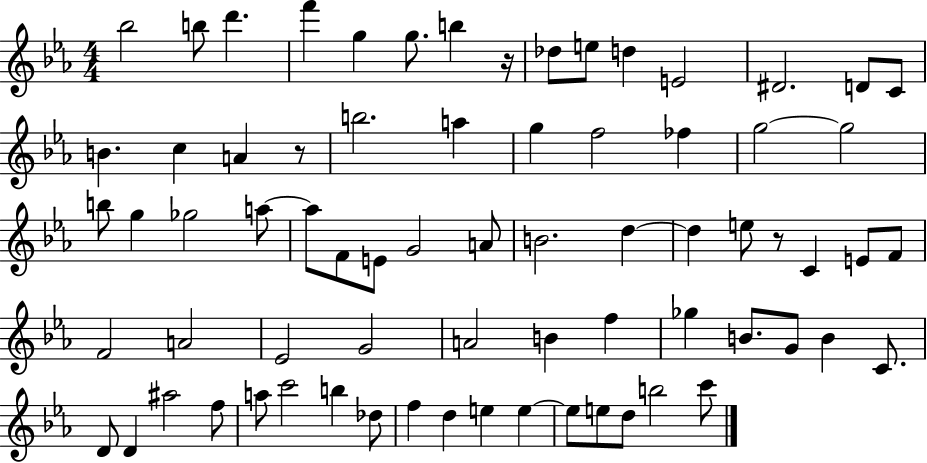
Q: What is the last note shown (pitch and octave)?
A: C6